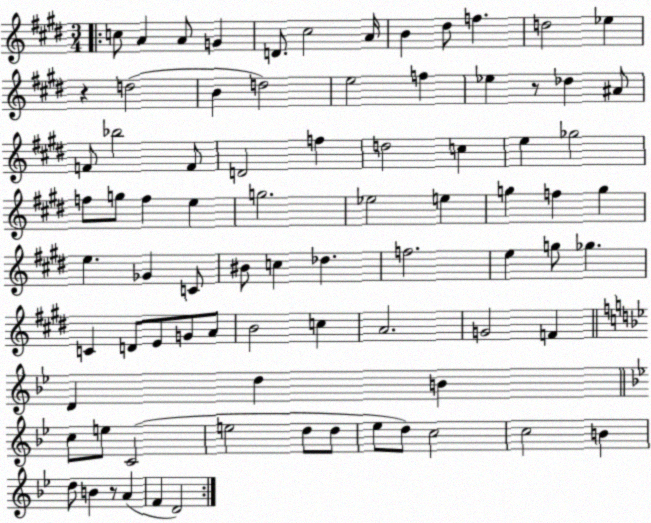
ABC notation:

X:1
T:
M:3/4
L:1/8
K:E
|: =c A2 A =G2 | =D3/2 c4 A/2 | B2 d =f3 | =d4 _e2 |
z2 (=d4 | B2 =d4) | e4 =f2 | _e2 z _d2 ^A |
=F _b4 =F | =D4 =f2 | =d4 =c2 | e2 _g4 |
=f =g =f2 e2 | =g6 | _e4 =e2 | =g2 =f2 =g2 |
e3 _G2 =C | ^B =c2 _d3 | =f6 | e2 =g _g3 |
=C2 =D E =G A | B4 =c2 | A6 | =G4 =F2 ||
K:Gm
D2 d2 =B2 ||
K:Bb
c =e (C4 | =e4 d d | e d) c4 | c4 =B2 |
d =B2 z (A2 | F2 D4) :|